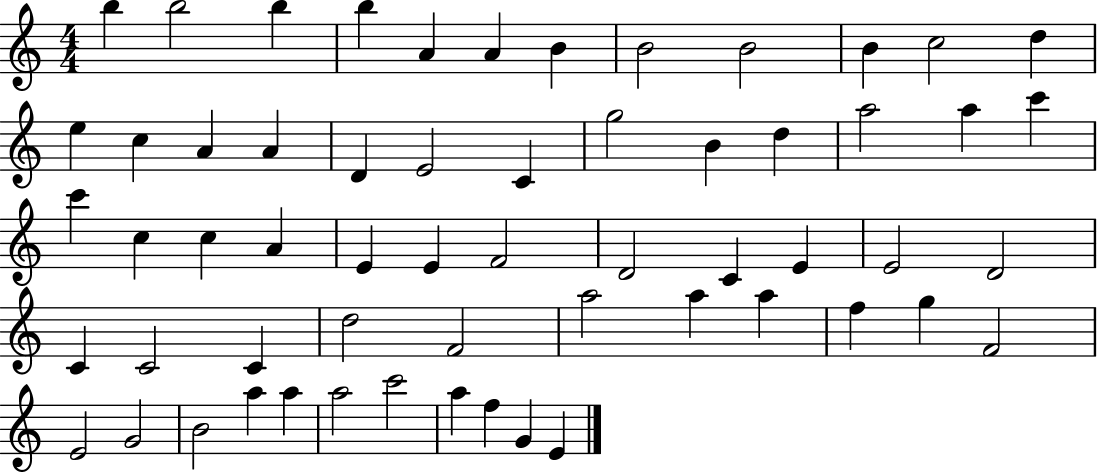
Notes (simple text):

B5/q B5/h B5/q B5/q A4/q A4/q B4/q B4/h B4/h B4/q C5/h D5/q E5/q C5/q A4/q A4/q D4/q E4/h C4/q G5/h B4/q D5/q A5/h A5/q C6/q C6/q C5/q C5/q A4/q E4/q E4/q F4/h D4/h C4/q E4/q E4/h D4/h C4/q C4/h C4/q D5/h F4/h A5/h A5/q A5/q F5/q G5/q F4/h E4/h G4/h B4/h A5/q A5/q A5/h C6/h A5/q F5/q G4/q E4/q